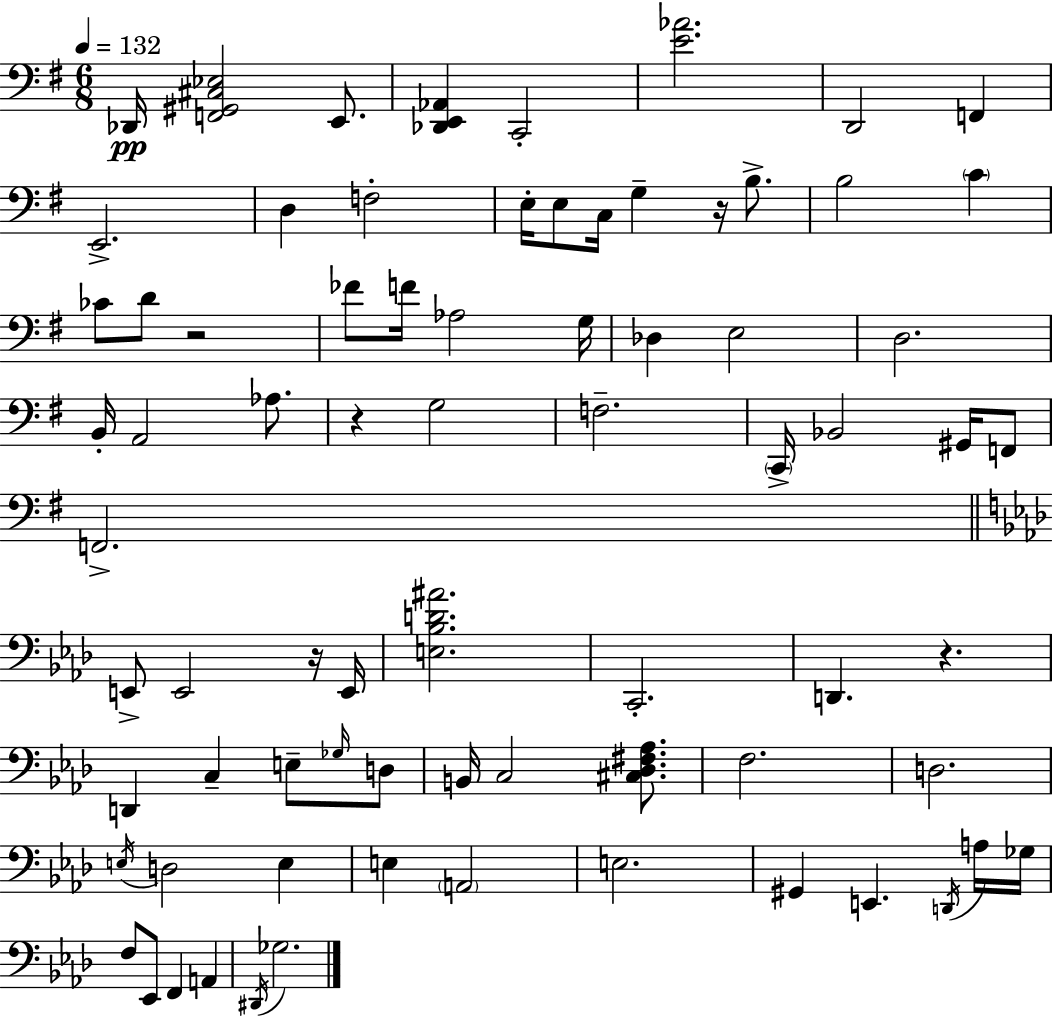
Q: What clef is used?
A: bass